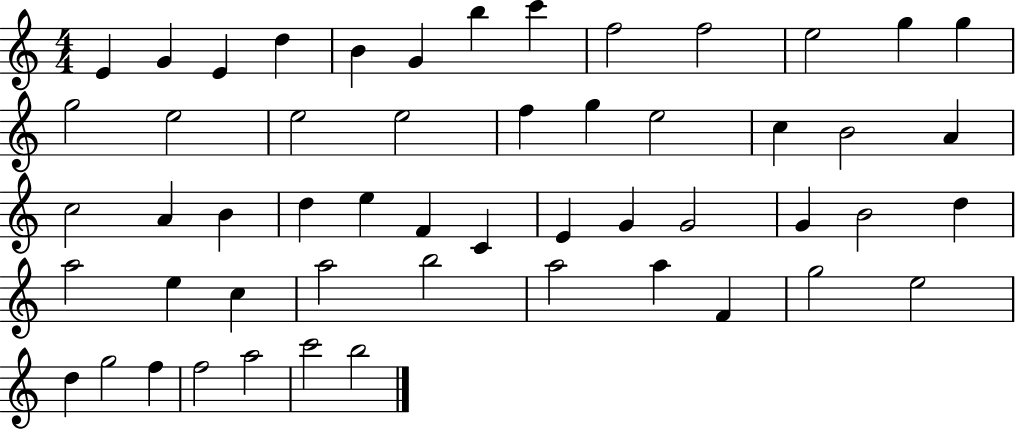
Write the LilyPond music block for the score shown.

{
  \clef treble
  \numericTimeSignature
  \time 4/4
  \key c \major
  e'4 g'4 e'4 d''4 | b'4 g'4 b''4 c'''4 | f''2 f''2 | e''2 g''4 g''4 | \break g''2 e''2 | e''2 e''2 | f''4 g''4 e''2 | c''4 b'2 a'4 | \break c''2 a'4 b'4 | d''4 e''4 f'4 c'4 | e'4 g'4 g'2 | g'4 b'2 d''4 | \break a''2 e''4 c''4 | a''2 b''2 | a''2 a''4 f'4 | g''2 e''2 | \break d''4 g''2 f''4 | f''2 a''2 | c'''2 b''2 | \bar "|."
}